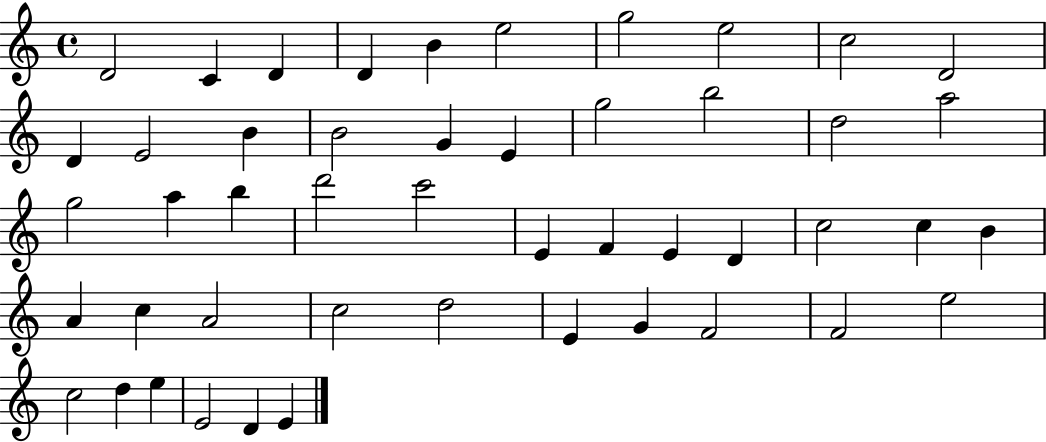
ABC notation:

X:1
T:
M:C
L:1/8
K:C
D4 C2 D2 | D2 B2 e4 | g4 e4 | c4 D4 |
D2 E4 B2 | B4 G2 E2 | g4 b4 | d4 a4 |
g4 a2 b2 | d'4 c'4 | E2 F2 E2 D2 | c4 c2 B2 |
A2 c2 A4 | c4 d4 | E2 G2 F4 | F4 e4 |
c4 d2 e2 | E4 D2 E2 |]